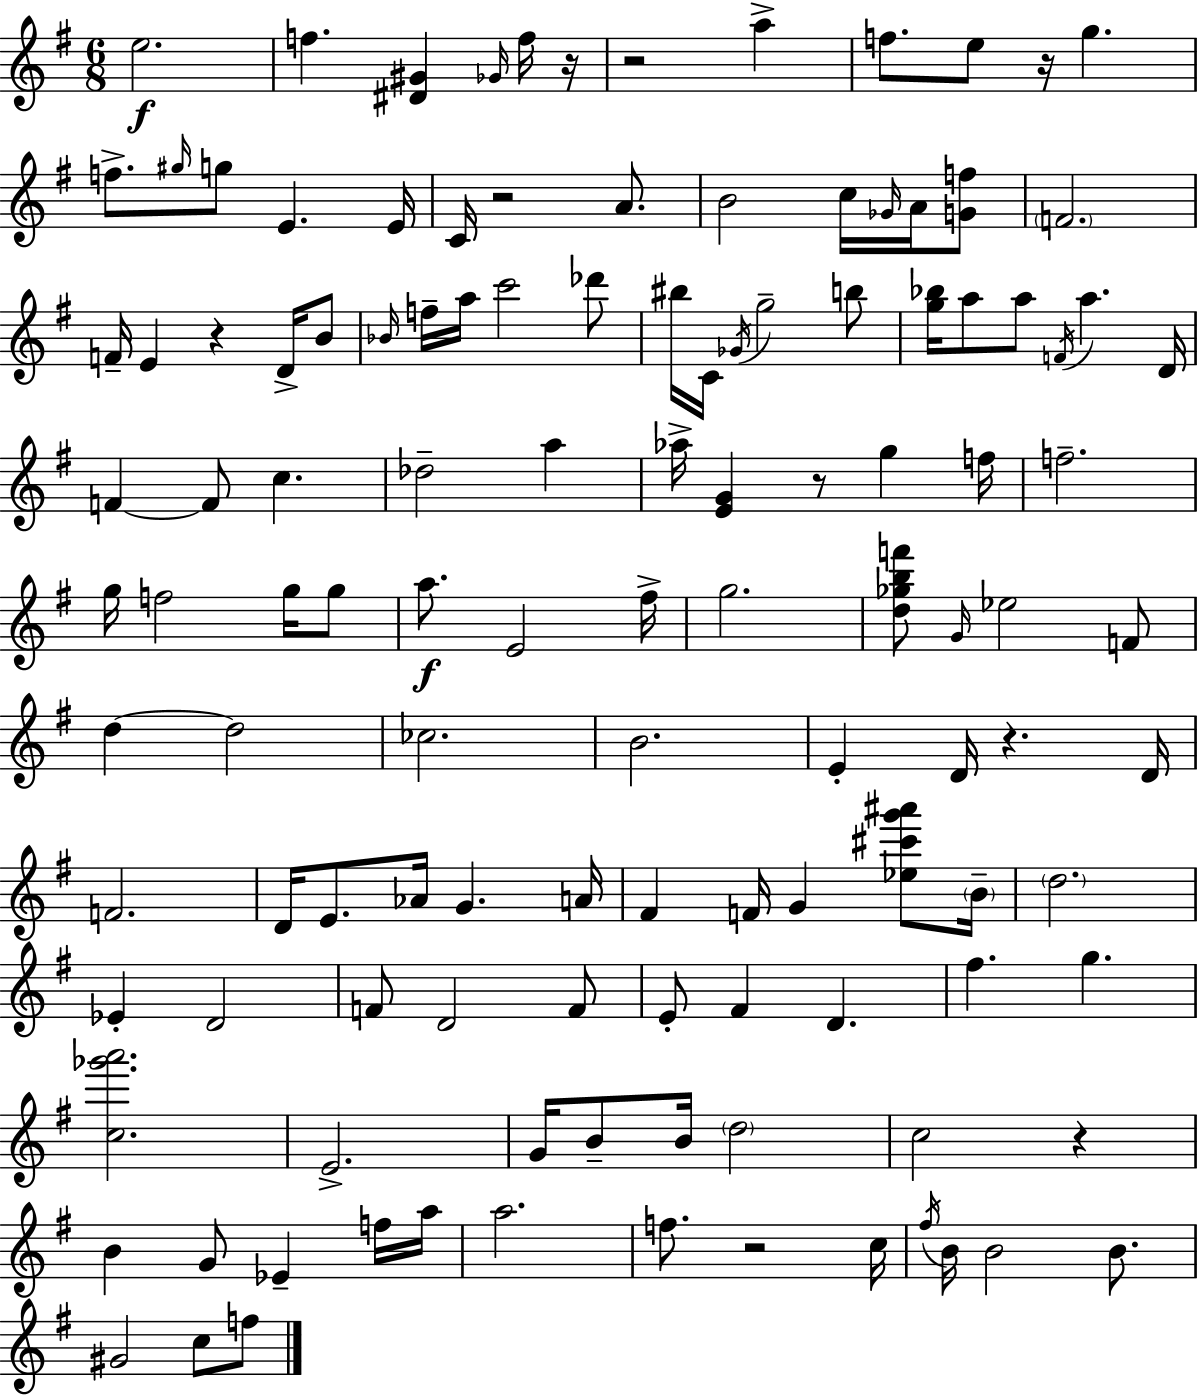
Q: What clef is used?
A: treble